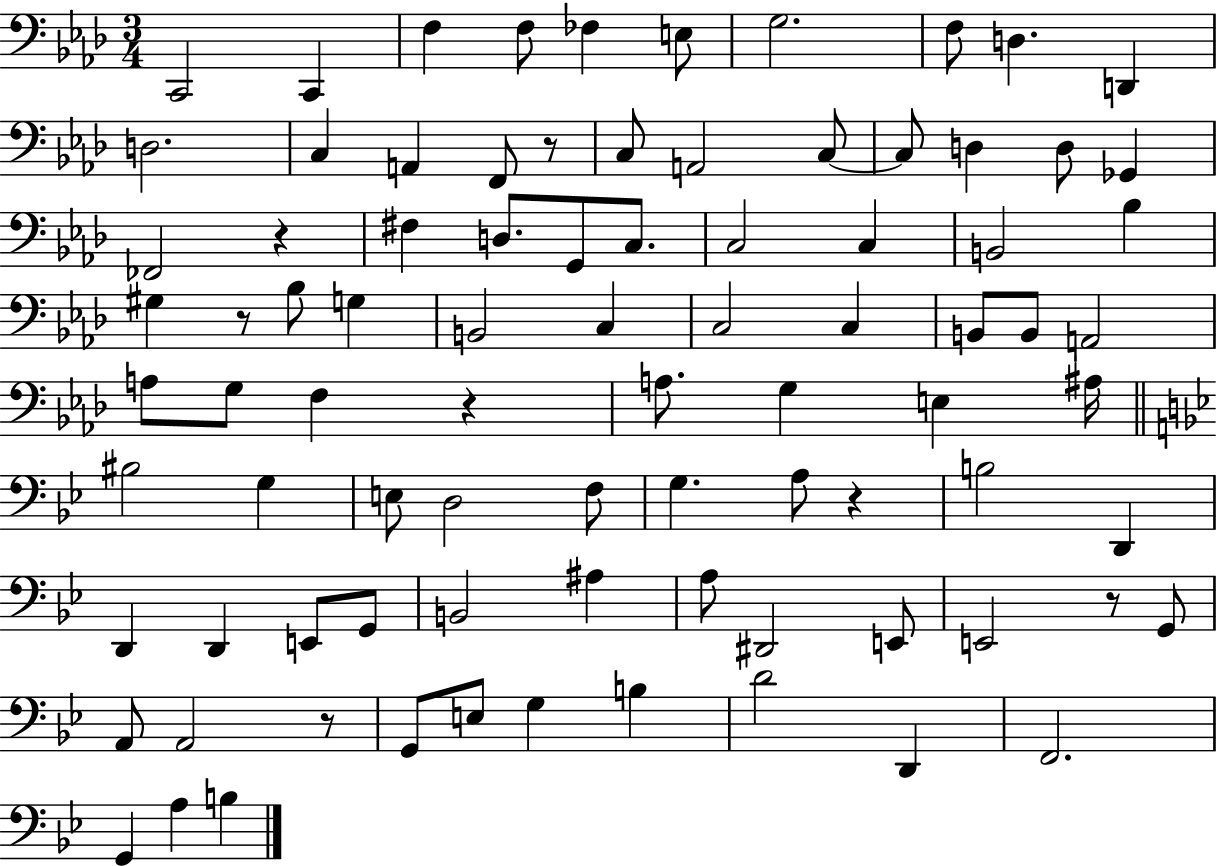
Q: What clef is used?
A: bass